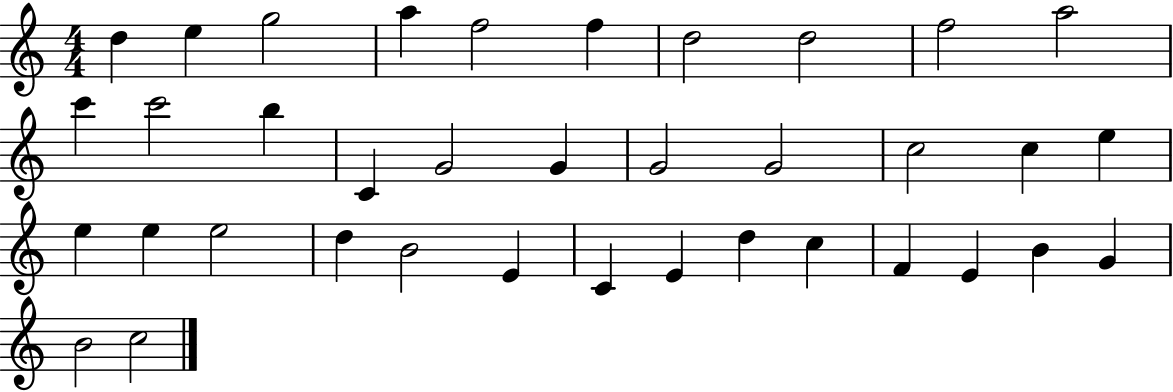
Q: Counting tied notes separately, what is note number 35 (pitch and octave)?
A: G4